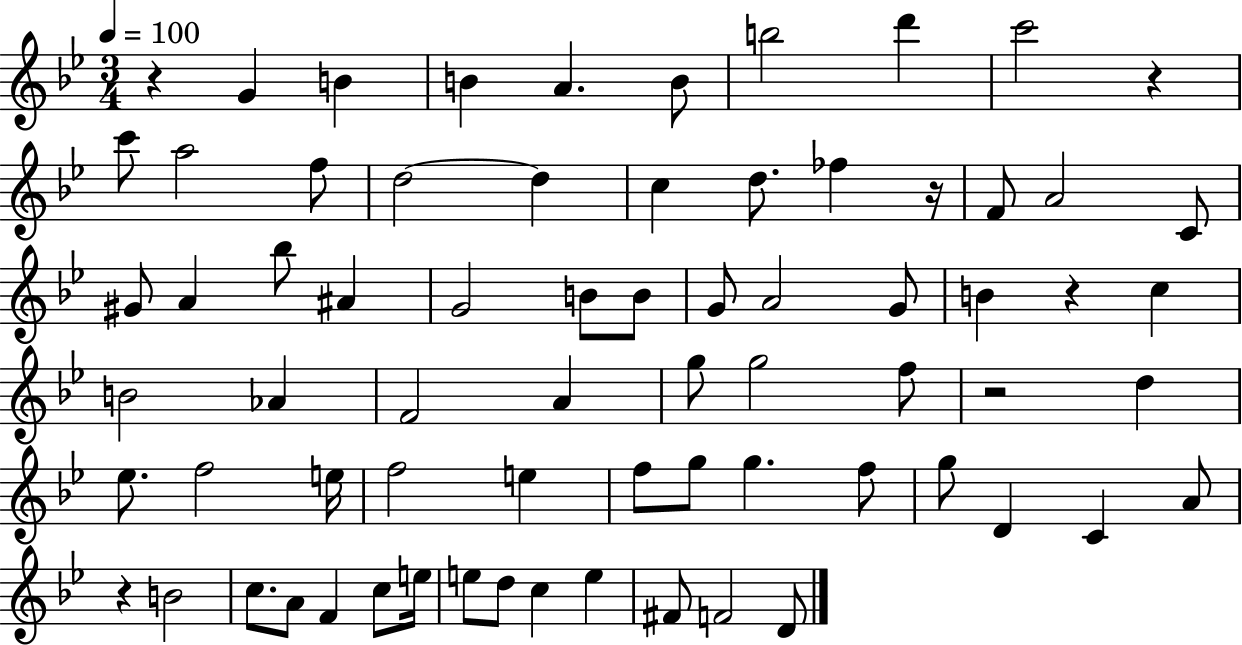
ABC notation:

X:1
T:
M:3/4
L:1/8
Q:1/4=100
K:Bb
z2 G2 =B2 | =B2 A3 =B | =b4 d'2 | c'4 z2 |
c' a4 f | d4- d2 | c2 d3/2 _f2 z/2 | F A4 C |
^G A2 b ^A2 | G4 =B =B | G A4 G | =B2 z2 c2 |
=B4 _A2 | F4 A2 | g g4 f | z4 d2 |
e3/2 f4 =e/2 | f4 =e2 | f g g3 f | g D2 C2 A |
z2 =B4 | c3/2 A F2 c =e/2 | =e d c2 =e2 | ^F =F4 D |]